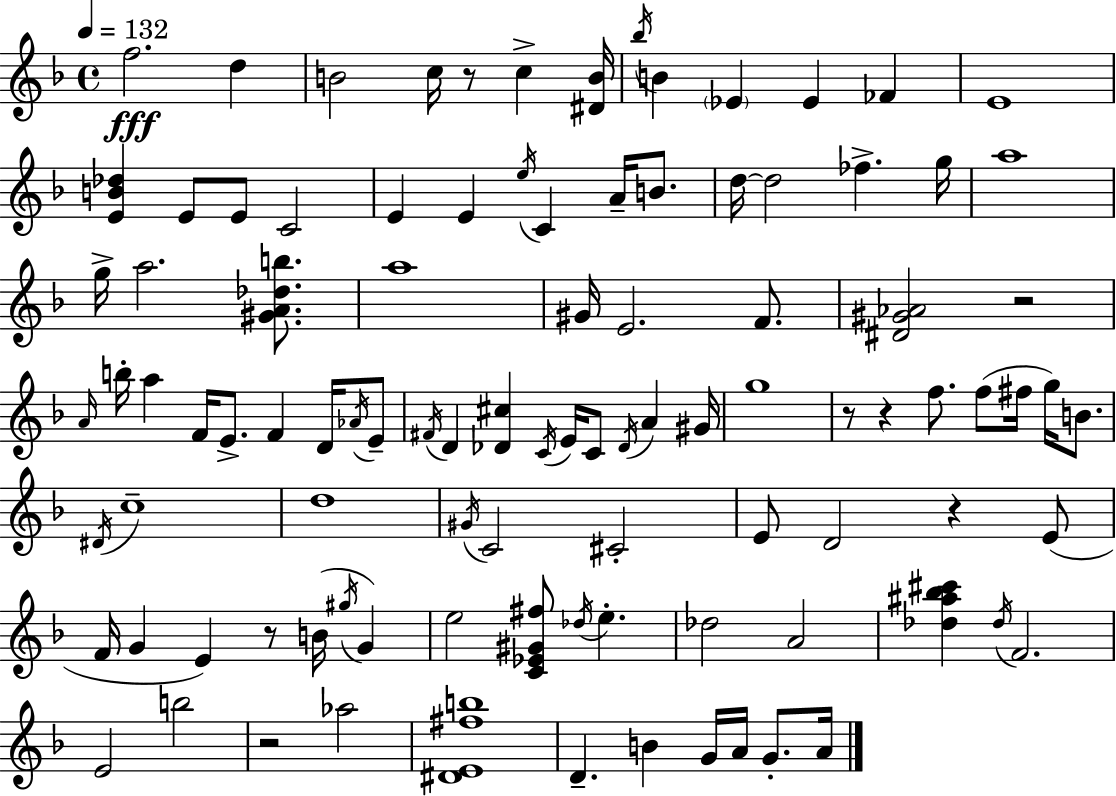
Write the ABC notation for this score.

X:1
T:
M:C
L:1/8
Q:1/4=132
K:F
!fff!f6 d2 | =B4 c/2 z !accent!c2 [^D=B]/2 | {/b/2} =B2 _E2 _E2 _F2 | E8 |
[E=B_d]2 E E C4 | E2 E2 {/e/2} C2 !tenuto!A/2 =B3/2 | d/2- d4 !accent!_f3 g/2 | a8 |
!accent!g/2 a6 [^GA_d=b]3/2 | a8 | ^G/2 E6 F3/2 | [^D^G_A]4 z4 |
{A/2} .=b/2 a2 F/2 !accent!E3/2 F2 D/2 {/_A/2} !tenuto!E | {/^F/2} D2 [_D^c]2 {/=C/2} E/2 =C {/_D/2} A2 ^G/2 | g8 | z z2 f3/2 (f ^f/2 g/2) =B3/2 |
{/^D/2} !tenuto!c8 | d8 | {/^G/2} C4 .^C4 | E D4 z2 (E |
F/2 G2 E2) z (=B/2 {/^g/2} =G2) | e4 [C_E^G^f] {/_d/2} .=e3 | _d4 A4 | [_d^ab^c']2 {/_d/2} F6 |
E4 =b4 | z4 _a4 | [^DE^f=b]8 | !tenuto!D3 =B2 G/2 A/2 .G3/2 A/2 |]